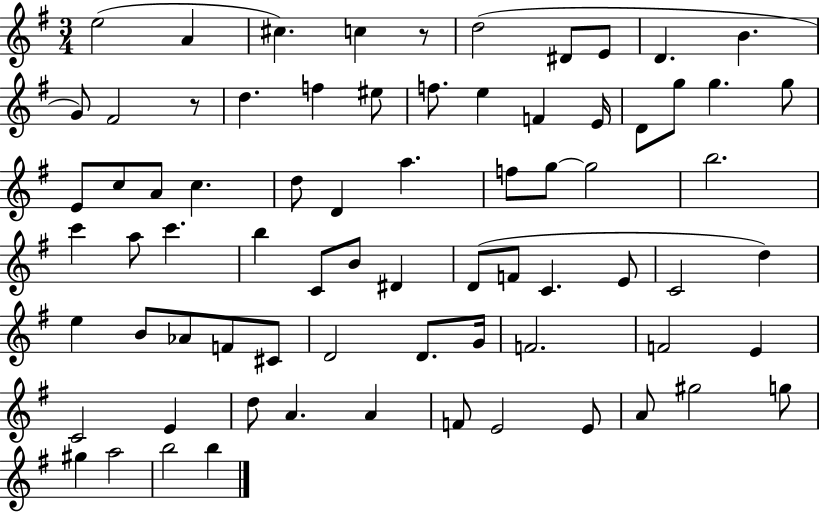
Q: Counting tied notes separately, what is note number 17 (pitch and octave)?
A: F4